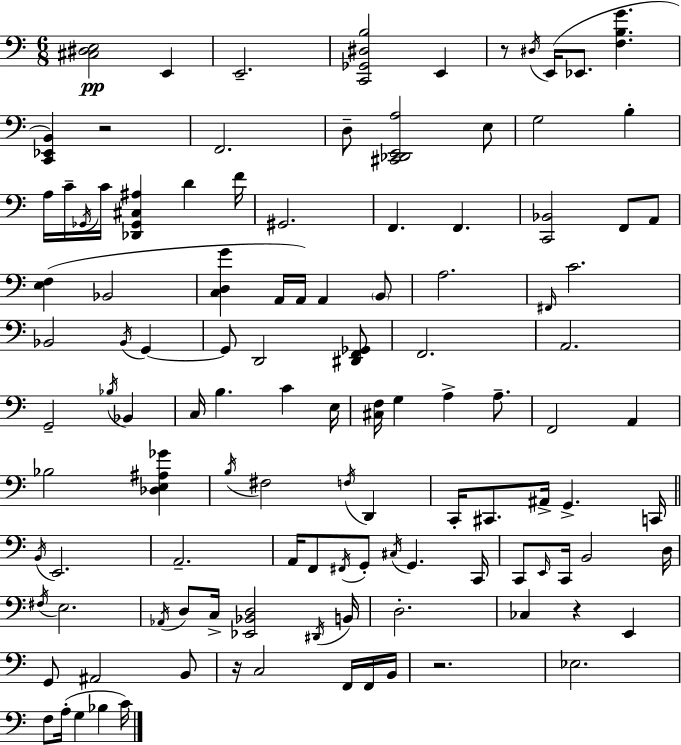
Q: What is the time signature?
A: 6/8